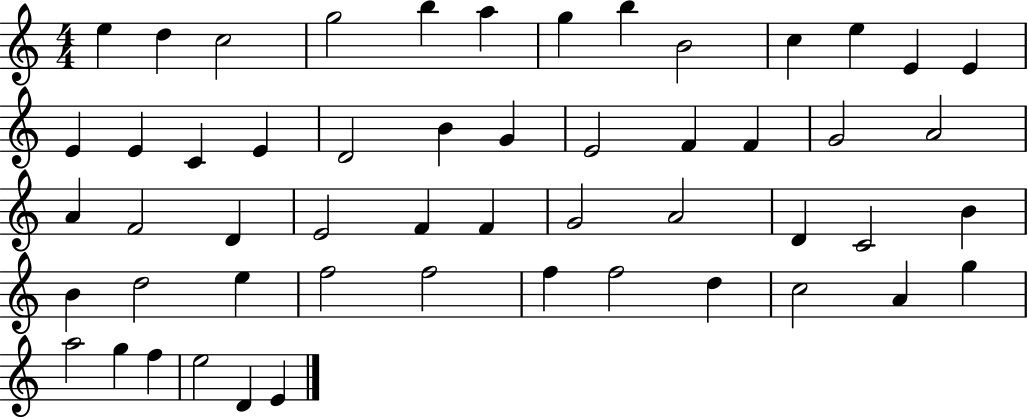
E5/q D5/q C5/h G5/h B5/q A5/q G5/q B5/q B4/h C5/q E5/q E4/q E4/q E4/q E4/q C4/q E4/q D4/h B4/q G4/q E4/h F4/q F4/q G4/h A4/h A4/q F4/h D4/q E4/h F4/q F4/q G4/h A4/h D4/q C4/h B4/q B4/q D5/h E5/q F5/h F5/h F5/q F5/h D5/q C5/h A4/q G5/q A5/h G5/q F5/q E5/h D4/q E4/q